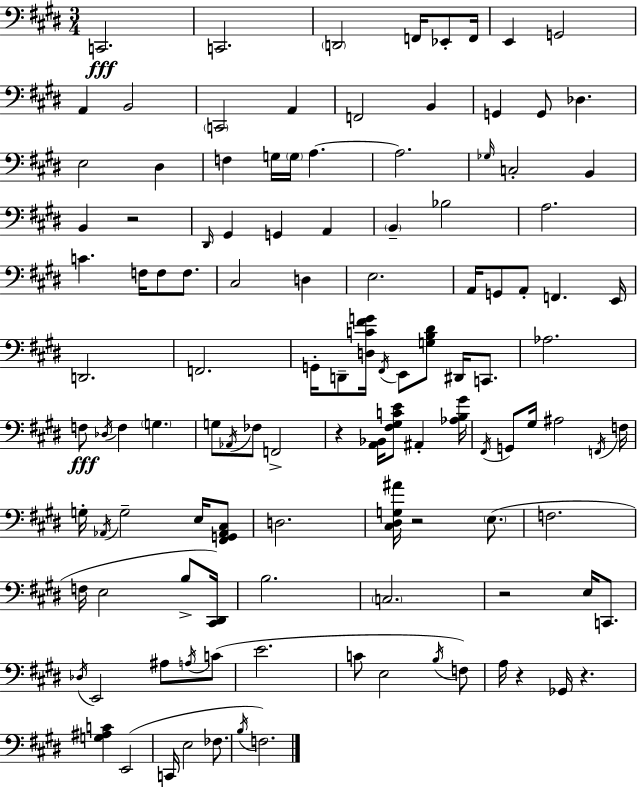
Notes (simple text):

C2/h. C2/h. D2/h F2/s Eb2/e F2/s E2/q G2/h A2/q B2/h C2/h A2/q F2/h B2/q G2/q G2/e Db3/q. E3/h D#3/q F3/q G3/s G3/s A3/q. A3/h. {Gb3/s} C3/h B2/q B2/q R/h {D#2/s} G#2/q G2/q A2/q B2/q Bb3/h A3/h. C4/q. F3/s F3/e F3/e. C#3/h D3/q E3/h. A2/s G2/e A2/e F2/q. E2/s D2/h. F2/h. G2/s D2/e [D3,C4,F#4,G4]/s {F#2/s} E2/e [G3,B3,D#4]/e D#2/s C2/e. Ab3/h. F3/e {Db3/s} F3/q G3/q. G3/e {Ab2/s} Fb3/e F2/h R/q [A2,Bb2]/s [F#3,G#3,C4,E4]/e A#2/q [Ab3,B3,G#4]/s {F#2/s} G2/e G#3/s A#3/h {F2/s} F3/s G3/s {Ab2/s} G3/h E3/s [F#2,G2,Ab2,C#3]/e D3/h. [C#3,D#3,G3,A#4]/s R/h E3/e. F3/h. F3/s E3/h B3/e [C#2,D#2]/s B3/h. C3/h. R/h E3/s C2/e. {Db3/s} E2/h A#3/e {A3/s} C4/e E4/h. C4/e E3/h {B3/s} F3/e A3/s R/q Gb2/s R/q. [G3,A#3,C4]/q E2/h C2/s E3/h Fb3/e. {B3/s} F3/h.